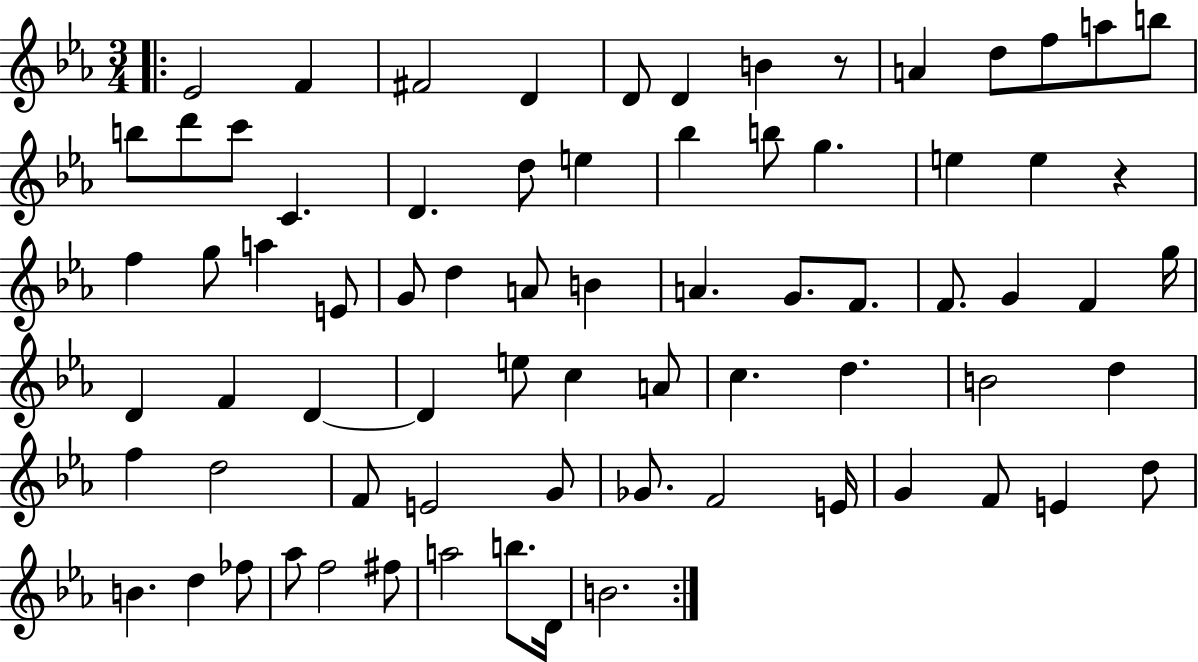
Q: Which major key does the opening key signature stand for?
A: Eb major